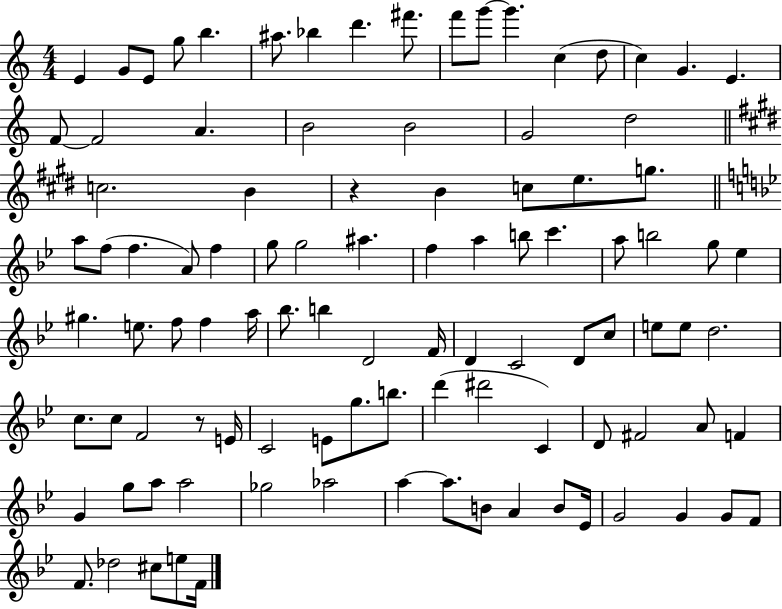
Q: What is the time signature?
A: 4/4